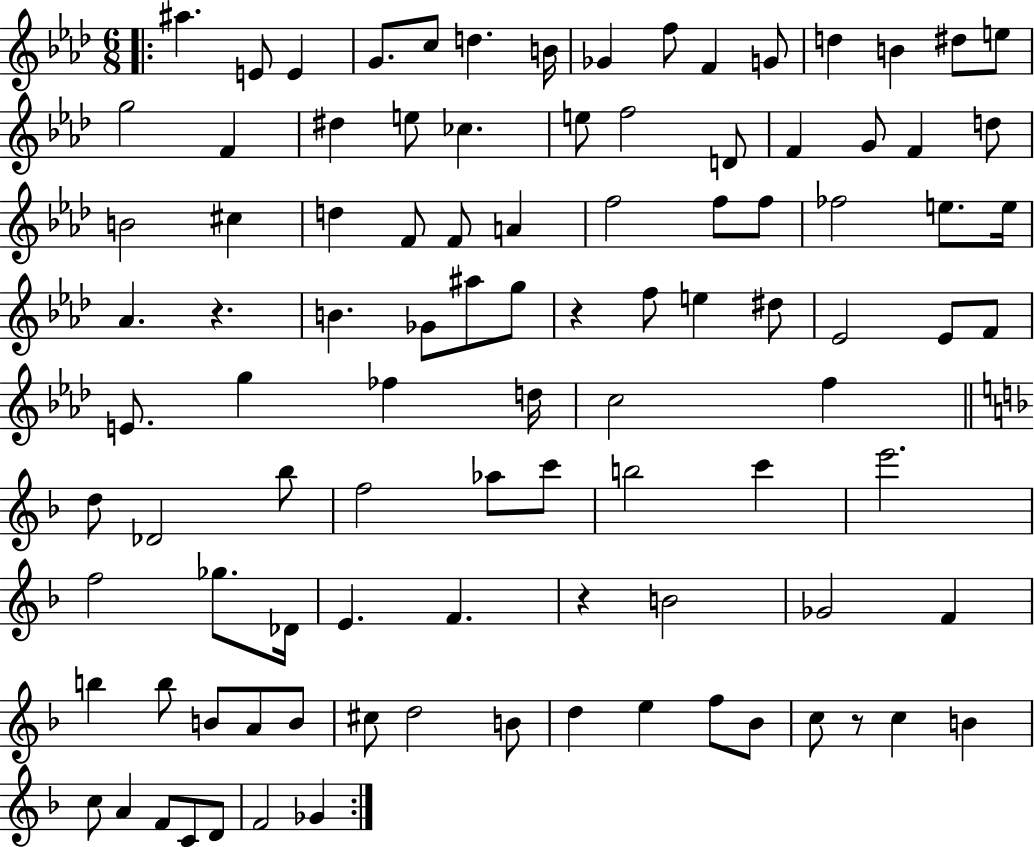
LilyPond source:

{
  \clef treble
  \numericTimeSignature
  \time 6/8
  \key aes \major
  \repeat volta 2 { \bar ".|:" ais''4. e'8 e'4 | g'8. c''8 d''4. b'16 | ges'4 f''8 f'4 g'8 | d''4 b'4 dis''8 e''8 | \break g''2 f'4 | dis''4 e''8 ces''4. | e''8 f''2 d'8 | f'4 g'8 f'4 d''8 | \break b'2 cis''4 | d''4 f'8 f'8 a'4 | f''2 f''8 f''8 | fes''2 e''8. e''16 | \break aes'4. r4. | b'4. ges'8 ais''8 g''8 | r4 f''8 e''4 dis''8 | ees'2 ees'8 f'8 | \break e'8. g''4 fes''4 d''16 | c''2 f''4 | \bar "||" \break \key f \major d''8 des'2 bes''8 | f''2 aes''8 c'''8 | b''2 c'''4 | e'''2. | \break f''2 ges''8. des'16 | e'4. f'4. | r4 b'2 | ges'2 f'4 | \break b''4 b''8 b'8 a'8 b'8 | cis''8 d''2 b'8 | d''4 e''4 f''8 bes'8 | c''8 r8 c''4 b'4 | \break c''8 a'4 f'8 c'8 d'8 | f'2 ges'4 | }
}